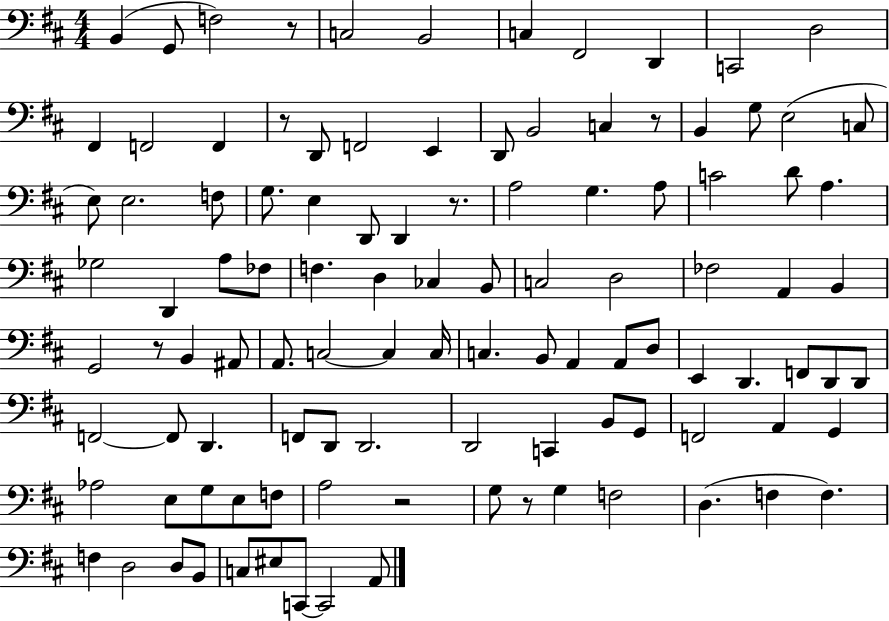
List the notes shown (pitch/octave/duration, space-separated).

B2/q G2/e F3/h R/e C3/h B2/h C3/q F#2/h D2/q C2/h D3/h F#2/q F2/h F2/q R/e D2/e F2/h E2/q D2/e B2/h C3/q R/e B2/q G3/e E3/h C3/e E3/e E3/h. F3/e G3/e. E3/q D2/e D2/q R/e. A3/h G3/q. A3/e C4/h D4/e A3/q. Gb3/h D2/q A3/e Fb3/e F3/q. D3/q Cb3/q B2/e C3/h D3/h Fb3/h A2/q B2/q G2/h R/e B2/q A#2/e A2/e. C3/h C3/q C3/s C3/q. B2/e A2/q A2/e D3/e E2/q D2/q. F2/e D2/e D2/e F2/h F2/e D2/q. F2/e D2/e D2/h. D2/h C2/q B2/e G2/e F2/h A2/q G2/q Ab3/h E3/e G3/e E3/e F3/e A3/h R/h G3/e R/e G3/q F3/h D3/q. F3/q F3/q. F3/q D3/h D3/e B2/e C3/e E#3/e C2/e C2/h A2/e